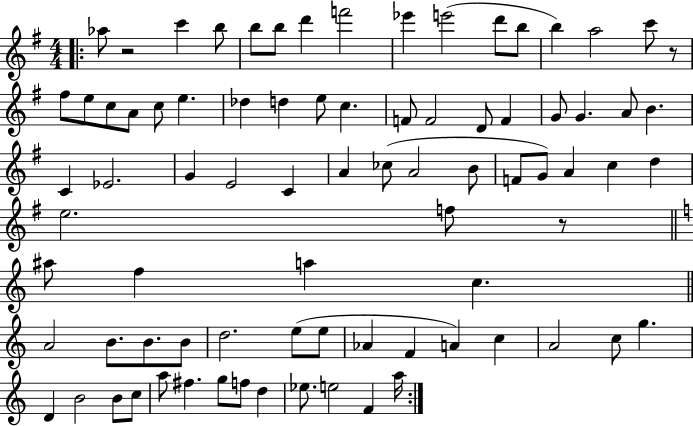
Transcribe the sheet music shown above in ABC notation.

X:1
T:
M:4/4
L:1/8
K:G
|: _a z4 c'2 b | b b d'2 =f'4 | _e'2 (=e'4 d' b | b2) a4 c' z |
f e c A c e3 | _d2 =d2 e c3 | =F =F4 D =F2 | G G3 A B3 |
C2 _E6 | G2 E4 C2 | A2 (_c A4 B | =F G) A2 c2 d2 |
e6 =f z ||
K:C
^a f2 =a2 c3 ||
K:C
A4 B3/2 B3/2 B | d6 (e e | _A2 F2 =A2) c2 | A4 c g3 |
D2 B4 B c | a ^f3 g =f d2 | _e3/2 =e4 F2 a/2 :|